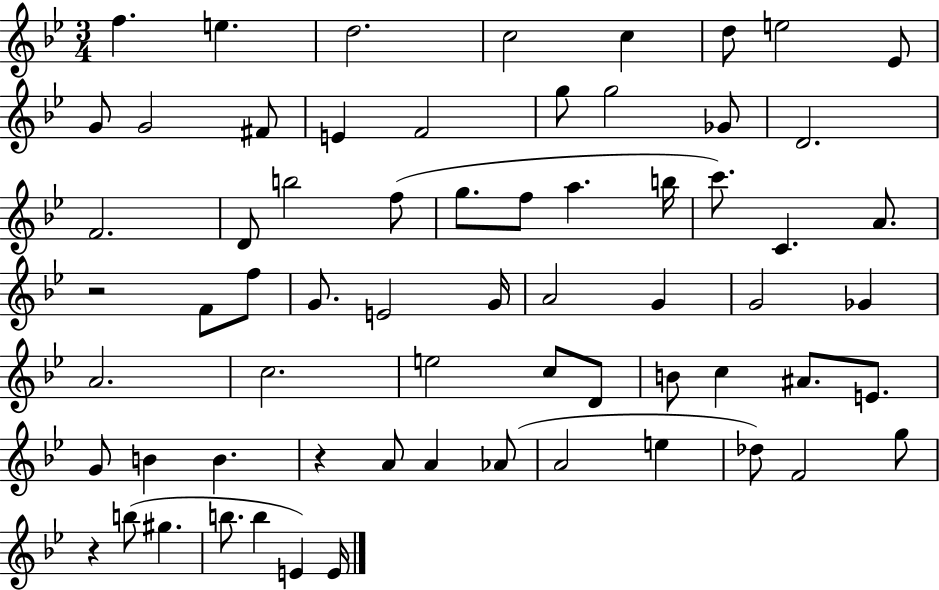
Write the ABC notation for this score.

X:1
T:
M:3/4
L:1/8
K:Bb
f3 =e3 | d6 | c4 c2 | d =e4 _E |
G G4 ^F | =E2 F4 | g g4 _G | D6 |
F6 | D =b4 (f | g3/2 f a3 =b/2 | c'3/2) C3 A3/2 |
z4 F f | G3/2 =E4 G/2 | A4 G2 | G4 _G2 |
A6 | c6 | =e4 c D | =B c2 ^A3/2 =E3/2 |
G =B2 =B3 | z2 A A2 (_A | A4 =e2 | _d) F4 g |
z2 (=b ^g3 | =b3/2 =b2 =E2) =E/2 |]